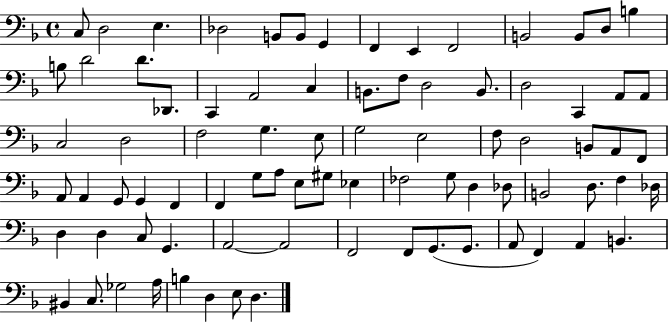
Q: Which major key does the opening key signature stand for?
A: F major